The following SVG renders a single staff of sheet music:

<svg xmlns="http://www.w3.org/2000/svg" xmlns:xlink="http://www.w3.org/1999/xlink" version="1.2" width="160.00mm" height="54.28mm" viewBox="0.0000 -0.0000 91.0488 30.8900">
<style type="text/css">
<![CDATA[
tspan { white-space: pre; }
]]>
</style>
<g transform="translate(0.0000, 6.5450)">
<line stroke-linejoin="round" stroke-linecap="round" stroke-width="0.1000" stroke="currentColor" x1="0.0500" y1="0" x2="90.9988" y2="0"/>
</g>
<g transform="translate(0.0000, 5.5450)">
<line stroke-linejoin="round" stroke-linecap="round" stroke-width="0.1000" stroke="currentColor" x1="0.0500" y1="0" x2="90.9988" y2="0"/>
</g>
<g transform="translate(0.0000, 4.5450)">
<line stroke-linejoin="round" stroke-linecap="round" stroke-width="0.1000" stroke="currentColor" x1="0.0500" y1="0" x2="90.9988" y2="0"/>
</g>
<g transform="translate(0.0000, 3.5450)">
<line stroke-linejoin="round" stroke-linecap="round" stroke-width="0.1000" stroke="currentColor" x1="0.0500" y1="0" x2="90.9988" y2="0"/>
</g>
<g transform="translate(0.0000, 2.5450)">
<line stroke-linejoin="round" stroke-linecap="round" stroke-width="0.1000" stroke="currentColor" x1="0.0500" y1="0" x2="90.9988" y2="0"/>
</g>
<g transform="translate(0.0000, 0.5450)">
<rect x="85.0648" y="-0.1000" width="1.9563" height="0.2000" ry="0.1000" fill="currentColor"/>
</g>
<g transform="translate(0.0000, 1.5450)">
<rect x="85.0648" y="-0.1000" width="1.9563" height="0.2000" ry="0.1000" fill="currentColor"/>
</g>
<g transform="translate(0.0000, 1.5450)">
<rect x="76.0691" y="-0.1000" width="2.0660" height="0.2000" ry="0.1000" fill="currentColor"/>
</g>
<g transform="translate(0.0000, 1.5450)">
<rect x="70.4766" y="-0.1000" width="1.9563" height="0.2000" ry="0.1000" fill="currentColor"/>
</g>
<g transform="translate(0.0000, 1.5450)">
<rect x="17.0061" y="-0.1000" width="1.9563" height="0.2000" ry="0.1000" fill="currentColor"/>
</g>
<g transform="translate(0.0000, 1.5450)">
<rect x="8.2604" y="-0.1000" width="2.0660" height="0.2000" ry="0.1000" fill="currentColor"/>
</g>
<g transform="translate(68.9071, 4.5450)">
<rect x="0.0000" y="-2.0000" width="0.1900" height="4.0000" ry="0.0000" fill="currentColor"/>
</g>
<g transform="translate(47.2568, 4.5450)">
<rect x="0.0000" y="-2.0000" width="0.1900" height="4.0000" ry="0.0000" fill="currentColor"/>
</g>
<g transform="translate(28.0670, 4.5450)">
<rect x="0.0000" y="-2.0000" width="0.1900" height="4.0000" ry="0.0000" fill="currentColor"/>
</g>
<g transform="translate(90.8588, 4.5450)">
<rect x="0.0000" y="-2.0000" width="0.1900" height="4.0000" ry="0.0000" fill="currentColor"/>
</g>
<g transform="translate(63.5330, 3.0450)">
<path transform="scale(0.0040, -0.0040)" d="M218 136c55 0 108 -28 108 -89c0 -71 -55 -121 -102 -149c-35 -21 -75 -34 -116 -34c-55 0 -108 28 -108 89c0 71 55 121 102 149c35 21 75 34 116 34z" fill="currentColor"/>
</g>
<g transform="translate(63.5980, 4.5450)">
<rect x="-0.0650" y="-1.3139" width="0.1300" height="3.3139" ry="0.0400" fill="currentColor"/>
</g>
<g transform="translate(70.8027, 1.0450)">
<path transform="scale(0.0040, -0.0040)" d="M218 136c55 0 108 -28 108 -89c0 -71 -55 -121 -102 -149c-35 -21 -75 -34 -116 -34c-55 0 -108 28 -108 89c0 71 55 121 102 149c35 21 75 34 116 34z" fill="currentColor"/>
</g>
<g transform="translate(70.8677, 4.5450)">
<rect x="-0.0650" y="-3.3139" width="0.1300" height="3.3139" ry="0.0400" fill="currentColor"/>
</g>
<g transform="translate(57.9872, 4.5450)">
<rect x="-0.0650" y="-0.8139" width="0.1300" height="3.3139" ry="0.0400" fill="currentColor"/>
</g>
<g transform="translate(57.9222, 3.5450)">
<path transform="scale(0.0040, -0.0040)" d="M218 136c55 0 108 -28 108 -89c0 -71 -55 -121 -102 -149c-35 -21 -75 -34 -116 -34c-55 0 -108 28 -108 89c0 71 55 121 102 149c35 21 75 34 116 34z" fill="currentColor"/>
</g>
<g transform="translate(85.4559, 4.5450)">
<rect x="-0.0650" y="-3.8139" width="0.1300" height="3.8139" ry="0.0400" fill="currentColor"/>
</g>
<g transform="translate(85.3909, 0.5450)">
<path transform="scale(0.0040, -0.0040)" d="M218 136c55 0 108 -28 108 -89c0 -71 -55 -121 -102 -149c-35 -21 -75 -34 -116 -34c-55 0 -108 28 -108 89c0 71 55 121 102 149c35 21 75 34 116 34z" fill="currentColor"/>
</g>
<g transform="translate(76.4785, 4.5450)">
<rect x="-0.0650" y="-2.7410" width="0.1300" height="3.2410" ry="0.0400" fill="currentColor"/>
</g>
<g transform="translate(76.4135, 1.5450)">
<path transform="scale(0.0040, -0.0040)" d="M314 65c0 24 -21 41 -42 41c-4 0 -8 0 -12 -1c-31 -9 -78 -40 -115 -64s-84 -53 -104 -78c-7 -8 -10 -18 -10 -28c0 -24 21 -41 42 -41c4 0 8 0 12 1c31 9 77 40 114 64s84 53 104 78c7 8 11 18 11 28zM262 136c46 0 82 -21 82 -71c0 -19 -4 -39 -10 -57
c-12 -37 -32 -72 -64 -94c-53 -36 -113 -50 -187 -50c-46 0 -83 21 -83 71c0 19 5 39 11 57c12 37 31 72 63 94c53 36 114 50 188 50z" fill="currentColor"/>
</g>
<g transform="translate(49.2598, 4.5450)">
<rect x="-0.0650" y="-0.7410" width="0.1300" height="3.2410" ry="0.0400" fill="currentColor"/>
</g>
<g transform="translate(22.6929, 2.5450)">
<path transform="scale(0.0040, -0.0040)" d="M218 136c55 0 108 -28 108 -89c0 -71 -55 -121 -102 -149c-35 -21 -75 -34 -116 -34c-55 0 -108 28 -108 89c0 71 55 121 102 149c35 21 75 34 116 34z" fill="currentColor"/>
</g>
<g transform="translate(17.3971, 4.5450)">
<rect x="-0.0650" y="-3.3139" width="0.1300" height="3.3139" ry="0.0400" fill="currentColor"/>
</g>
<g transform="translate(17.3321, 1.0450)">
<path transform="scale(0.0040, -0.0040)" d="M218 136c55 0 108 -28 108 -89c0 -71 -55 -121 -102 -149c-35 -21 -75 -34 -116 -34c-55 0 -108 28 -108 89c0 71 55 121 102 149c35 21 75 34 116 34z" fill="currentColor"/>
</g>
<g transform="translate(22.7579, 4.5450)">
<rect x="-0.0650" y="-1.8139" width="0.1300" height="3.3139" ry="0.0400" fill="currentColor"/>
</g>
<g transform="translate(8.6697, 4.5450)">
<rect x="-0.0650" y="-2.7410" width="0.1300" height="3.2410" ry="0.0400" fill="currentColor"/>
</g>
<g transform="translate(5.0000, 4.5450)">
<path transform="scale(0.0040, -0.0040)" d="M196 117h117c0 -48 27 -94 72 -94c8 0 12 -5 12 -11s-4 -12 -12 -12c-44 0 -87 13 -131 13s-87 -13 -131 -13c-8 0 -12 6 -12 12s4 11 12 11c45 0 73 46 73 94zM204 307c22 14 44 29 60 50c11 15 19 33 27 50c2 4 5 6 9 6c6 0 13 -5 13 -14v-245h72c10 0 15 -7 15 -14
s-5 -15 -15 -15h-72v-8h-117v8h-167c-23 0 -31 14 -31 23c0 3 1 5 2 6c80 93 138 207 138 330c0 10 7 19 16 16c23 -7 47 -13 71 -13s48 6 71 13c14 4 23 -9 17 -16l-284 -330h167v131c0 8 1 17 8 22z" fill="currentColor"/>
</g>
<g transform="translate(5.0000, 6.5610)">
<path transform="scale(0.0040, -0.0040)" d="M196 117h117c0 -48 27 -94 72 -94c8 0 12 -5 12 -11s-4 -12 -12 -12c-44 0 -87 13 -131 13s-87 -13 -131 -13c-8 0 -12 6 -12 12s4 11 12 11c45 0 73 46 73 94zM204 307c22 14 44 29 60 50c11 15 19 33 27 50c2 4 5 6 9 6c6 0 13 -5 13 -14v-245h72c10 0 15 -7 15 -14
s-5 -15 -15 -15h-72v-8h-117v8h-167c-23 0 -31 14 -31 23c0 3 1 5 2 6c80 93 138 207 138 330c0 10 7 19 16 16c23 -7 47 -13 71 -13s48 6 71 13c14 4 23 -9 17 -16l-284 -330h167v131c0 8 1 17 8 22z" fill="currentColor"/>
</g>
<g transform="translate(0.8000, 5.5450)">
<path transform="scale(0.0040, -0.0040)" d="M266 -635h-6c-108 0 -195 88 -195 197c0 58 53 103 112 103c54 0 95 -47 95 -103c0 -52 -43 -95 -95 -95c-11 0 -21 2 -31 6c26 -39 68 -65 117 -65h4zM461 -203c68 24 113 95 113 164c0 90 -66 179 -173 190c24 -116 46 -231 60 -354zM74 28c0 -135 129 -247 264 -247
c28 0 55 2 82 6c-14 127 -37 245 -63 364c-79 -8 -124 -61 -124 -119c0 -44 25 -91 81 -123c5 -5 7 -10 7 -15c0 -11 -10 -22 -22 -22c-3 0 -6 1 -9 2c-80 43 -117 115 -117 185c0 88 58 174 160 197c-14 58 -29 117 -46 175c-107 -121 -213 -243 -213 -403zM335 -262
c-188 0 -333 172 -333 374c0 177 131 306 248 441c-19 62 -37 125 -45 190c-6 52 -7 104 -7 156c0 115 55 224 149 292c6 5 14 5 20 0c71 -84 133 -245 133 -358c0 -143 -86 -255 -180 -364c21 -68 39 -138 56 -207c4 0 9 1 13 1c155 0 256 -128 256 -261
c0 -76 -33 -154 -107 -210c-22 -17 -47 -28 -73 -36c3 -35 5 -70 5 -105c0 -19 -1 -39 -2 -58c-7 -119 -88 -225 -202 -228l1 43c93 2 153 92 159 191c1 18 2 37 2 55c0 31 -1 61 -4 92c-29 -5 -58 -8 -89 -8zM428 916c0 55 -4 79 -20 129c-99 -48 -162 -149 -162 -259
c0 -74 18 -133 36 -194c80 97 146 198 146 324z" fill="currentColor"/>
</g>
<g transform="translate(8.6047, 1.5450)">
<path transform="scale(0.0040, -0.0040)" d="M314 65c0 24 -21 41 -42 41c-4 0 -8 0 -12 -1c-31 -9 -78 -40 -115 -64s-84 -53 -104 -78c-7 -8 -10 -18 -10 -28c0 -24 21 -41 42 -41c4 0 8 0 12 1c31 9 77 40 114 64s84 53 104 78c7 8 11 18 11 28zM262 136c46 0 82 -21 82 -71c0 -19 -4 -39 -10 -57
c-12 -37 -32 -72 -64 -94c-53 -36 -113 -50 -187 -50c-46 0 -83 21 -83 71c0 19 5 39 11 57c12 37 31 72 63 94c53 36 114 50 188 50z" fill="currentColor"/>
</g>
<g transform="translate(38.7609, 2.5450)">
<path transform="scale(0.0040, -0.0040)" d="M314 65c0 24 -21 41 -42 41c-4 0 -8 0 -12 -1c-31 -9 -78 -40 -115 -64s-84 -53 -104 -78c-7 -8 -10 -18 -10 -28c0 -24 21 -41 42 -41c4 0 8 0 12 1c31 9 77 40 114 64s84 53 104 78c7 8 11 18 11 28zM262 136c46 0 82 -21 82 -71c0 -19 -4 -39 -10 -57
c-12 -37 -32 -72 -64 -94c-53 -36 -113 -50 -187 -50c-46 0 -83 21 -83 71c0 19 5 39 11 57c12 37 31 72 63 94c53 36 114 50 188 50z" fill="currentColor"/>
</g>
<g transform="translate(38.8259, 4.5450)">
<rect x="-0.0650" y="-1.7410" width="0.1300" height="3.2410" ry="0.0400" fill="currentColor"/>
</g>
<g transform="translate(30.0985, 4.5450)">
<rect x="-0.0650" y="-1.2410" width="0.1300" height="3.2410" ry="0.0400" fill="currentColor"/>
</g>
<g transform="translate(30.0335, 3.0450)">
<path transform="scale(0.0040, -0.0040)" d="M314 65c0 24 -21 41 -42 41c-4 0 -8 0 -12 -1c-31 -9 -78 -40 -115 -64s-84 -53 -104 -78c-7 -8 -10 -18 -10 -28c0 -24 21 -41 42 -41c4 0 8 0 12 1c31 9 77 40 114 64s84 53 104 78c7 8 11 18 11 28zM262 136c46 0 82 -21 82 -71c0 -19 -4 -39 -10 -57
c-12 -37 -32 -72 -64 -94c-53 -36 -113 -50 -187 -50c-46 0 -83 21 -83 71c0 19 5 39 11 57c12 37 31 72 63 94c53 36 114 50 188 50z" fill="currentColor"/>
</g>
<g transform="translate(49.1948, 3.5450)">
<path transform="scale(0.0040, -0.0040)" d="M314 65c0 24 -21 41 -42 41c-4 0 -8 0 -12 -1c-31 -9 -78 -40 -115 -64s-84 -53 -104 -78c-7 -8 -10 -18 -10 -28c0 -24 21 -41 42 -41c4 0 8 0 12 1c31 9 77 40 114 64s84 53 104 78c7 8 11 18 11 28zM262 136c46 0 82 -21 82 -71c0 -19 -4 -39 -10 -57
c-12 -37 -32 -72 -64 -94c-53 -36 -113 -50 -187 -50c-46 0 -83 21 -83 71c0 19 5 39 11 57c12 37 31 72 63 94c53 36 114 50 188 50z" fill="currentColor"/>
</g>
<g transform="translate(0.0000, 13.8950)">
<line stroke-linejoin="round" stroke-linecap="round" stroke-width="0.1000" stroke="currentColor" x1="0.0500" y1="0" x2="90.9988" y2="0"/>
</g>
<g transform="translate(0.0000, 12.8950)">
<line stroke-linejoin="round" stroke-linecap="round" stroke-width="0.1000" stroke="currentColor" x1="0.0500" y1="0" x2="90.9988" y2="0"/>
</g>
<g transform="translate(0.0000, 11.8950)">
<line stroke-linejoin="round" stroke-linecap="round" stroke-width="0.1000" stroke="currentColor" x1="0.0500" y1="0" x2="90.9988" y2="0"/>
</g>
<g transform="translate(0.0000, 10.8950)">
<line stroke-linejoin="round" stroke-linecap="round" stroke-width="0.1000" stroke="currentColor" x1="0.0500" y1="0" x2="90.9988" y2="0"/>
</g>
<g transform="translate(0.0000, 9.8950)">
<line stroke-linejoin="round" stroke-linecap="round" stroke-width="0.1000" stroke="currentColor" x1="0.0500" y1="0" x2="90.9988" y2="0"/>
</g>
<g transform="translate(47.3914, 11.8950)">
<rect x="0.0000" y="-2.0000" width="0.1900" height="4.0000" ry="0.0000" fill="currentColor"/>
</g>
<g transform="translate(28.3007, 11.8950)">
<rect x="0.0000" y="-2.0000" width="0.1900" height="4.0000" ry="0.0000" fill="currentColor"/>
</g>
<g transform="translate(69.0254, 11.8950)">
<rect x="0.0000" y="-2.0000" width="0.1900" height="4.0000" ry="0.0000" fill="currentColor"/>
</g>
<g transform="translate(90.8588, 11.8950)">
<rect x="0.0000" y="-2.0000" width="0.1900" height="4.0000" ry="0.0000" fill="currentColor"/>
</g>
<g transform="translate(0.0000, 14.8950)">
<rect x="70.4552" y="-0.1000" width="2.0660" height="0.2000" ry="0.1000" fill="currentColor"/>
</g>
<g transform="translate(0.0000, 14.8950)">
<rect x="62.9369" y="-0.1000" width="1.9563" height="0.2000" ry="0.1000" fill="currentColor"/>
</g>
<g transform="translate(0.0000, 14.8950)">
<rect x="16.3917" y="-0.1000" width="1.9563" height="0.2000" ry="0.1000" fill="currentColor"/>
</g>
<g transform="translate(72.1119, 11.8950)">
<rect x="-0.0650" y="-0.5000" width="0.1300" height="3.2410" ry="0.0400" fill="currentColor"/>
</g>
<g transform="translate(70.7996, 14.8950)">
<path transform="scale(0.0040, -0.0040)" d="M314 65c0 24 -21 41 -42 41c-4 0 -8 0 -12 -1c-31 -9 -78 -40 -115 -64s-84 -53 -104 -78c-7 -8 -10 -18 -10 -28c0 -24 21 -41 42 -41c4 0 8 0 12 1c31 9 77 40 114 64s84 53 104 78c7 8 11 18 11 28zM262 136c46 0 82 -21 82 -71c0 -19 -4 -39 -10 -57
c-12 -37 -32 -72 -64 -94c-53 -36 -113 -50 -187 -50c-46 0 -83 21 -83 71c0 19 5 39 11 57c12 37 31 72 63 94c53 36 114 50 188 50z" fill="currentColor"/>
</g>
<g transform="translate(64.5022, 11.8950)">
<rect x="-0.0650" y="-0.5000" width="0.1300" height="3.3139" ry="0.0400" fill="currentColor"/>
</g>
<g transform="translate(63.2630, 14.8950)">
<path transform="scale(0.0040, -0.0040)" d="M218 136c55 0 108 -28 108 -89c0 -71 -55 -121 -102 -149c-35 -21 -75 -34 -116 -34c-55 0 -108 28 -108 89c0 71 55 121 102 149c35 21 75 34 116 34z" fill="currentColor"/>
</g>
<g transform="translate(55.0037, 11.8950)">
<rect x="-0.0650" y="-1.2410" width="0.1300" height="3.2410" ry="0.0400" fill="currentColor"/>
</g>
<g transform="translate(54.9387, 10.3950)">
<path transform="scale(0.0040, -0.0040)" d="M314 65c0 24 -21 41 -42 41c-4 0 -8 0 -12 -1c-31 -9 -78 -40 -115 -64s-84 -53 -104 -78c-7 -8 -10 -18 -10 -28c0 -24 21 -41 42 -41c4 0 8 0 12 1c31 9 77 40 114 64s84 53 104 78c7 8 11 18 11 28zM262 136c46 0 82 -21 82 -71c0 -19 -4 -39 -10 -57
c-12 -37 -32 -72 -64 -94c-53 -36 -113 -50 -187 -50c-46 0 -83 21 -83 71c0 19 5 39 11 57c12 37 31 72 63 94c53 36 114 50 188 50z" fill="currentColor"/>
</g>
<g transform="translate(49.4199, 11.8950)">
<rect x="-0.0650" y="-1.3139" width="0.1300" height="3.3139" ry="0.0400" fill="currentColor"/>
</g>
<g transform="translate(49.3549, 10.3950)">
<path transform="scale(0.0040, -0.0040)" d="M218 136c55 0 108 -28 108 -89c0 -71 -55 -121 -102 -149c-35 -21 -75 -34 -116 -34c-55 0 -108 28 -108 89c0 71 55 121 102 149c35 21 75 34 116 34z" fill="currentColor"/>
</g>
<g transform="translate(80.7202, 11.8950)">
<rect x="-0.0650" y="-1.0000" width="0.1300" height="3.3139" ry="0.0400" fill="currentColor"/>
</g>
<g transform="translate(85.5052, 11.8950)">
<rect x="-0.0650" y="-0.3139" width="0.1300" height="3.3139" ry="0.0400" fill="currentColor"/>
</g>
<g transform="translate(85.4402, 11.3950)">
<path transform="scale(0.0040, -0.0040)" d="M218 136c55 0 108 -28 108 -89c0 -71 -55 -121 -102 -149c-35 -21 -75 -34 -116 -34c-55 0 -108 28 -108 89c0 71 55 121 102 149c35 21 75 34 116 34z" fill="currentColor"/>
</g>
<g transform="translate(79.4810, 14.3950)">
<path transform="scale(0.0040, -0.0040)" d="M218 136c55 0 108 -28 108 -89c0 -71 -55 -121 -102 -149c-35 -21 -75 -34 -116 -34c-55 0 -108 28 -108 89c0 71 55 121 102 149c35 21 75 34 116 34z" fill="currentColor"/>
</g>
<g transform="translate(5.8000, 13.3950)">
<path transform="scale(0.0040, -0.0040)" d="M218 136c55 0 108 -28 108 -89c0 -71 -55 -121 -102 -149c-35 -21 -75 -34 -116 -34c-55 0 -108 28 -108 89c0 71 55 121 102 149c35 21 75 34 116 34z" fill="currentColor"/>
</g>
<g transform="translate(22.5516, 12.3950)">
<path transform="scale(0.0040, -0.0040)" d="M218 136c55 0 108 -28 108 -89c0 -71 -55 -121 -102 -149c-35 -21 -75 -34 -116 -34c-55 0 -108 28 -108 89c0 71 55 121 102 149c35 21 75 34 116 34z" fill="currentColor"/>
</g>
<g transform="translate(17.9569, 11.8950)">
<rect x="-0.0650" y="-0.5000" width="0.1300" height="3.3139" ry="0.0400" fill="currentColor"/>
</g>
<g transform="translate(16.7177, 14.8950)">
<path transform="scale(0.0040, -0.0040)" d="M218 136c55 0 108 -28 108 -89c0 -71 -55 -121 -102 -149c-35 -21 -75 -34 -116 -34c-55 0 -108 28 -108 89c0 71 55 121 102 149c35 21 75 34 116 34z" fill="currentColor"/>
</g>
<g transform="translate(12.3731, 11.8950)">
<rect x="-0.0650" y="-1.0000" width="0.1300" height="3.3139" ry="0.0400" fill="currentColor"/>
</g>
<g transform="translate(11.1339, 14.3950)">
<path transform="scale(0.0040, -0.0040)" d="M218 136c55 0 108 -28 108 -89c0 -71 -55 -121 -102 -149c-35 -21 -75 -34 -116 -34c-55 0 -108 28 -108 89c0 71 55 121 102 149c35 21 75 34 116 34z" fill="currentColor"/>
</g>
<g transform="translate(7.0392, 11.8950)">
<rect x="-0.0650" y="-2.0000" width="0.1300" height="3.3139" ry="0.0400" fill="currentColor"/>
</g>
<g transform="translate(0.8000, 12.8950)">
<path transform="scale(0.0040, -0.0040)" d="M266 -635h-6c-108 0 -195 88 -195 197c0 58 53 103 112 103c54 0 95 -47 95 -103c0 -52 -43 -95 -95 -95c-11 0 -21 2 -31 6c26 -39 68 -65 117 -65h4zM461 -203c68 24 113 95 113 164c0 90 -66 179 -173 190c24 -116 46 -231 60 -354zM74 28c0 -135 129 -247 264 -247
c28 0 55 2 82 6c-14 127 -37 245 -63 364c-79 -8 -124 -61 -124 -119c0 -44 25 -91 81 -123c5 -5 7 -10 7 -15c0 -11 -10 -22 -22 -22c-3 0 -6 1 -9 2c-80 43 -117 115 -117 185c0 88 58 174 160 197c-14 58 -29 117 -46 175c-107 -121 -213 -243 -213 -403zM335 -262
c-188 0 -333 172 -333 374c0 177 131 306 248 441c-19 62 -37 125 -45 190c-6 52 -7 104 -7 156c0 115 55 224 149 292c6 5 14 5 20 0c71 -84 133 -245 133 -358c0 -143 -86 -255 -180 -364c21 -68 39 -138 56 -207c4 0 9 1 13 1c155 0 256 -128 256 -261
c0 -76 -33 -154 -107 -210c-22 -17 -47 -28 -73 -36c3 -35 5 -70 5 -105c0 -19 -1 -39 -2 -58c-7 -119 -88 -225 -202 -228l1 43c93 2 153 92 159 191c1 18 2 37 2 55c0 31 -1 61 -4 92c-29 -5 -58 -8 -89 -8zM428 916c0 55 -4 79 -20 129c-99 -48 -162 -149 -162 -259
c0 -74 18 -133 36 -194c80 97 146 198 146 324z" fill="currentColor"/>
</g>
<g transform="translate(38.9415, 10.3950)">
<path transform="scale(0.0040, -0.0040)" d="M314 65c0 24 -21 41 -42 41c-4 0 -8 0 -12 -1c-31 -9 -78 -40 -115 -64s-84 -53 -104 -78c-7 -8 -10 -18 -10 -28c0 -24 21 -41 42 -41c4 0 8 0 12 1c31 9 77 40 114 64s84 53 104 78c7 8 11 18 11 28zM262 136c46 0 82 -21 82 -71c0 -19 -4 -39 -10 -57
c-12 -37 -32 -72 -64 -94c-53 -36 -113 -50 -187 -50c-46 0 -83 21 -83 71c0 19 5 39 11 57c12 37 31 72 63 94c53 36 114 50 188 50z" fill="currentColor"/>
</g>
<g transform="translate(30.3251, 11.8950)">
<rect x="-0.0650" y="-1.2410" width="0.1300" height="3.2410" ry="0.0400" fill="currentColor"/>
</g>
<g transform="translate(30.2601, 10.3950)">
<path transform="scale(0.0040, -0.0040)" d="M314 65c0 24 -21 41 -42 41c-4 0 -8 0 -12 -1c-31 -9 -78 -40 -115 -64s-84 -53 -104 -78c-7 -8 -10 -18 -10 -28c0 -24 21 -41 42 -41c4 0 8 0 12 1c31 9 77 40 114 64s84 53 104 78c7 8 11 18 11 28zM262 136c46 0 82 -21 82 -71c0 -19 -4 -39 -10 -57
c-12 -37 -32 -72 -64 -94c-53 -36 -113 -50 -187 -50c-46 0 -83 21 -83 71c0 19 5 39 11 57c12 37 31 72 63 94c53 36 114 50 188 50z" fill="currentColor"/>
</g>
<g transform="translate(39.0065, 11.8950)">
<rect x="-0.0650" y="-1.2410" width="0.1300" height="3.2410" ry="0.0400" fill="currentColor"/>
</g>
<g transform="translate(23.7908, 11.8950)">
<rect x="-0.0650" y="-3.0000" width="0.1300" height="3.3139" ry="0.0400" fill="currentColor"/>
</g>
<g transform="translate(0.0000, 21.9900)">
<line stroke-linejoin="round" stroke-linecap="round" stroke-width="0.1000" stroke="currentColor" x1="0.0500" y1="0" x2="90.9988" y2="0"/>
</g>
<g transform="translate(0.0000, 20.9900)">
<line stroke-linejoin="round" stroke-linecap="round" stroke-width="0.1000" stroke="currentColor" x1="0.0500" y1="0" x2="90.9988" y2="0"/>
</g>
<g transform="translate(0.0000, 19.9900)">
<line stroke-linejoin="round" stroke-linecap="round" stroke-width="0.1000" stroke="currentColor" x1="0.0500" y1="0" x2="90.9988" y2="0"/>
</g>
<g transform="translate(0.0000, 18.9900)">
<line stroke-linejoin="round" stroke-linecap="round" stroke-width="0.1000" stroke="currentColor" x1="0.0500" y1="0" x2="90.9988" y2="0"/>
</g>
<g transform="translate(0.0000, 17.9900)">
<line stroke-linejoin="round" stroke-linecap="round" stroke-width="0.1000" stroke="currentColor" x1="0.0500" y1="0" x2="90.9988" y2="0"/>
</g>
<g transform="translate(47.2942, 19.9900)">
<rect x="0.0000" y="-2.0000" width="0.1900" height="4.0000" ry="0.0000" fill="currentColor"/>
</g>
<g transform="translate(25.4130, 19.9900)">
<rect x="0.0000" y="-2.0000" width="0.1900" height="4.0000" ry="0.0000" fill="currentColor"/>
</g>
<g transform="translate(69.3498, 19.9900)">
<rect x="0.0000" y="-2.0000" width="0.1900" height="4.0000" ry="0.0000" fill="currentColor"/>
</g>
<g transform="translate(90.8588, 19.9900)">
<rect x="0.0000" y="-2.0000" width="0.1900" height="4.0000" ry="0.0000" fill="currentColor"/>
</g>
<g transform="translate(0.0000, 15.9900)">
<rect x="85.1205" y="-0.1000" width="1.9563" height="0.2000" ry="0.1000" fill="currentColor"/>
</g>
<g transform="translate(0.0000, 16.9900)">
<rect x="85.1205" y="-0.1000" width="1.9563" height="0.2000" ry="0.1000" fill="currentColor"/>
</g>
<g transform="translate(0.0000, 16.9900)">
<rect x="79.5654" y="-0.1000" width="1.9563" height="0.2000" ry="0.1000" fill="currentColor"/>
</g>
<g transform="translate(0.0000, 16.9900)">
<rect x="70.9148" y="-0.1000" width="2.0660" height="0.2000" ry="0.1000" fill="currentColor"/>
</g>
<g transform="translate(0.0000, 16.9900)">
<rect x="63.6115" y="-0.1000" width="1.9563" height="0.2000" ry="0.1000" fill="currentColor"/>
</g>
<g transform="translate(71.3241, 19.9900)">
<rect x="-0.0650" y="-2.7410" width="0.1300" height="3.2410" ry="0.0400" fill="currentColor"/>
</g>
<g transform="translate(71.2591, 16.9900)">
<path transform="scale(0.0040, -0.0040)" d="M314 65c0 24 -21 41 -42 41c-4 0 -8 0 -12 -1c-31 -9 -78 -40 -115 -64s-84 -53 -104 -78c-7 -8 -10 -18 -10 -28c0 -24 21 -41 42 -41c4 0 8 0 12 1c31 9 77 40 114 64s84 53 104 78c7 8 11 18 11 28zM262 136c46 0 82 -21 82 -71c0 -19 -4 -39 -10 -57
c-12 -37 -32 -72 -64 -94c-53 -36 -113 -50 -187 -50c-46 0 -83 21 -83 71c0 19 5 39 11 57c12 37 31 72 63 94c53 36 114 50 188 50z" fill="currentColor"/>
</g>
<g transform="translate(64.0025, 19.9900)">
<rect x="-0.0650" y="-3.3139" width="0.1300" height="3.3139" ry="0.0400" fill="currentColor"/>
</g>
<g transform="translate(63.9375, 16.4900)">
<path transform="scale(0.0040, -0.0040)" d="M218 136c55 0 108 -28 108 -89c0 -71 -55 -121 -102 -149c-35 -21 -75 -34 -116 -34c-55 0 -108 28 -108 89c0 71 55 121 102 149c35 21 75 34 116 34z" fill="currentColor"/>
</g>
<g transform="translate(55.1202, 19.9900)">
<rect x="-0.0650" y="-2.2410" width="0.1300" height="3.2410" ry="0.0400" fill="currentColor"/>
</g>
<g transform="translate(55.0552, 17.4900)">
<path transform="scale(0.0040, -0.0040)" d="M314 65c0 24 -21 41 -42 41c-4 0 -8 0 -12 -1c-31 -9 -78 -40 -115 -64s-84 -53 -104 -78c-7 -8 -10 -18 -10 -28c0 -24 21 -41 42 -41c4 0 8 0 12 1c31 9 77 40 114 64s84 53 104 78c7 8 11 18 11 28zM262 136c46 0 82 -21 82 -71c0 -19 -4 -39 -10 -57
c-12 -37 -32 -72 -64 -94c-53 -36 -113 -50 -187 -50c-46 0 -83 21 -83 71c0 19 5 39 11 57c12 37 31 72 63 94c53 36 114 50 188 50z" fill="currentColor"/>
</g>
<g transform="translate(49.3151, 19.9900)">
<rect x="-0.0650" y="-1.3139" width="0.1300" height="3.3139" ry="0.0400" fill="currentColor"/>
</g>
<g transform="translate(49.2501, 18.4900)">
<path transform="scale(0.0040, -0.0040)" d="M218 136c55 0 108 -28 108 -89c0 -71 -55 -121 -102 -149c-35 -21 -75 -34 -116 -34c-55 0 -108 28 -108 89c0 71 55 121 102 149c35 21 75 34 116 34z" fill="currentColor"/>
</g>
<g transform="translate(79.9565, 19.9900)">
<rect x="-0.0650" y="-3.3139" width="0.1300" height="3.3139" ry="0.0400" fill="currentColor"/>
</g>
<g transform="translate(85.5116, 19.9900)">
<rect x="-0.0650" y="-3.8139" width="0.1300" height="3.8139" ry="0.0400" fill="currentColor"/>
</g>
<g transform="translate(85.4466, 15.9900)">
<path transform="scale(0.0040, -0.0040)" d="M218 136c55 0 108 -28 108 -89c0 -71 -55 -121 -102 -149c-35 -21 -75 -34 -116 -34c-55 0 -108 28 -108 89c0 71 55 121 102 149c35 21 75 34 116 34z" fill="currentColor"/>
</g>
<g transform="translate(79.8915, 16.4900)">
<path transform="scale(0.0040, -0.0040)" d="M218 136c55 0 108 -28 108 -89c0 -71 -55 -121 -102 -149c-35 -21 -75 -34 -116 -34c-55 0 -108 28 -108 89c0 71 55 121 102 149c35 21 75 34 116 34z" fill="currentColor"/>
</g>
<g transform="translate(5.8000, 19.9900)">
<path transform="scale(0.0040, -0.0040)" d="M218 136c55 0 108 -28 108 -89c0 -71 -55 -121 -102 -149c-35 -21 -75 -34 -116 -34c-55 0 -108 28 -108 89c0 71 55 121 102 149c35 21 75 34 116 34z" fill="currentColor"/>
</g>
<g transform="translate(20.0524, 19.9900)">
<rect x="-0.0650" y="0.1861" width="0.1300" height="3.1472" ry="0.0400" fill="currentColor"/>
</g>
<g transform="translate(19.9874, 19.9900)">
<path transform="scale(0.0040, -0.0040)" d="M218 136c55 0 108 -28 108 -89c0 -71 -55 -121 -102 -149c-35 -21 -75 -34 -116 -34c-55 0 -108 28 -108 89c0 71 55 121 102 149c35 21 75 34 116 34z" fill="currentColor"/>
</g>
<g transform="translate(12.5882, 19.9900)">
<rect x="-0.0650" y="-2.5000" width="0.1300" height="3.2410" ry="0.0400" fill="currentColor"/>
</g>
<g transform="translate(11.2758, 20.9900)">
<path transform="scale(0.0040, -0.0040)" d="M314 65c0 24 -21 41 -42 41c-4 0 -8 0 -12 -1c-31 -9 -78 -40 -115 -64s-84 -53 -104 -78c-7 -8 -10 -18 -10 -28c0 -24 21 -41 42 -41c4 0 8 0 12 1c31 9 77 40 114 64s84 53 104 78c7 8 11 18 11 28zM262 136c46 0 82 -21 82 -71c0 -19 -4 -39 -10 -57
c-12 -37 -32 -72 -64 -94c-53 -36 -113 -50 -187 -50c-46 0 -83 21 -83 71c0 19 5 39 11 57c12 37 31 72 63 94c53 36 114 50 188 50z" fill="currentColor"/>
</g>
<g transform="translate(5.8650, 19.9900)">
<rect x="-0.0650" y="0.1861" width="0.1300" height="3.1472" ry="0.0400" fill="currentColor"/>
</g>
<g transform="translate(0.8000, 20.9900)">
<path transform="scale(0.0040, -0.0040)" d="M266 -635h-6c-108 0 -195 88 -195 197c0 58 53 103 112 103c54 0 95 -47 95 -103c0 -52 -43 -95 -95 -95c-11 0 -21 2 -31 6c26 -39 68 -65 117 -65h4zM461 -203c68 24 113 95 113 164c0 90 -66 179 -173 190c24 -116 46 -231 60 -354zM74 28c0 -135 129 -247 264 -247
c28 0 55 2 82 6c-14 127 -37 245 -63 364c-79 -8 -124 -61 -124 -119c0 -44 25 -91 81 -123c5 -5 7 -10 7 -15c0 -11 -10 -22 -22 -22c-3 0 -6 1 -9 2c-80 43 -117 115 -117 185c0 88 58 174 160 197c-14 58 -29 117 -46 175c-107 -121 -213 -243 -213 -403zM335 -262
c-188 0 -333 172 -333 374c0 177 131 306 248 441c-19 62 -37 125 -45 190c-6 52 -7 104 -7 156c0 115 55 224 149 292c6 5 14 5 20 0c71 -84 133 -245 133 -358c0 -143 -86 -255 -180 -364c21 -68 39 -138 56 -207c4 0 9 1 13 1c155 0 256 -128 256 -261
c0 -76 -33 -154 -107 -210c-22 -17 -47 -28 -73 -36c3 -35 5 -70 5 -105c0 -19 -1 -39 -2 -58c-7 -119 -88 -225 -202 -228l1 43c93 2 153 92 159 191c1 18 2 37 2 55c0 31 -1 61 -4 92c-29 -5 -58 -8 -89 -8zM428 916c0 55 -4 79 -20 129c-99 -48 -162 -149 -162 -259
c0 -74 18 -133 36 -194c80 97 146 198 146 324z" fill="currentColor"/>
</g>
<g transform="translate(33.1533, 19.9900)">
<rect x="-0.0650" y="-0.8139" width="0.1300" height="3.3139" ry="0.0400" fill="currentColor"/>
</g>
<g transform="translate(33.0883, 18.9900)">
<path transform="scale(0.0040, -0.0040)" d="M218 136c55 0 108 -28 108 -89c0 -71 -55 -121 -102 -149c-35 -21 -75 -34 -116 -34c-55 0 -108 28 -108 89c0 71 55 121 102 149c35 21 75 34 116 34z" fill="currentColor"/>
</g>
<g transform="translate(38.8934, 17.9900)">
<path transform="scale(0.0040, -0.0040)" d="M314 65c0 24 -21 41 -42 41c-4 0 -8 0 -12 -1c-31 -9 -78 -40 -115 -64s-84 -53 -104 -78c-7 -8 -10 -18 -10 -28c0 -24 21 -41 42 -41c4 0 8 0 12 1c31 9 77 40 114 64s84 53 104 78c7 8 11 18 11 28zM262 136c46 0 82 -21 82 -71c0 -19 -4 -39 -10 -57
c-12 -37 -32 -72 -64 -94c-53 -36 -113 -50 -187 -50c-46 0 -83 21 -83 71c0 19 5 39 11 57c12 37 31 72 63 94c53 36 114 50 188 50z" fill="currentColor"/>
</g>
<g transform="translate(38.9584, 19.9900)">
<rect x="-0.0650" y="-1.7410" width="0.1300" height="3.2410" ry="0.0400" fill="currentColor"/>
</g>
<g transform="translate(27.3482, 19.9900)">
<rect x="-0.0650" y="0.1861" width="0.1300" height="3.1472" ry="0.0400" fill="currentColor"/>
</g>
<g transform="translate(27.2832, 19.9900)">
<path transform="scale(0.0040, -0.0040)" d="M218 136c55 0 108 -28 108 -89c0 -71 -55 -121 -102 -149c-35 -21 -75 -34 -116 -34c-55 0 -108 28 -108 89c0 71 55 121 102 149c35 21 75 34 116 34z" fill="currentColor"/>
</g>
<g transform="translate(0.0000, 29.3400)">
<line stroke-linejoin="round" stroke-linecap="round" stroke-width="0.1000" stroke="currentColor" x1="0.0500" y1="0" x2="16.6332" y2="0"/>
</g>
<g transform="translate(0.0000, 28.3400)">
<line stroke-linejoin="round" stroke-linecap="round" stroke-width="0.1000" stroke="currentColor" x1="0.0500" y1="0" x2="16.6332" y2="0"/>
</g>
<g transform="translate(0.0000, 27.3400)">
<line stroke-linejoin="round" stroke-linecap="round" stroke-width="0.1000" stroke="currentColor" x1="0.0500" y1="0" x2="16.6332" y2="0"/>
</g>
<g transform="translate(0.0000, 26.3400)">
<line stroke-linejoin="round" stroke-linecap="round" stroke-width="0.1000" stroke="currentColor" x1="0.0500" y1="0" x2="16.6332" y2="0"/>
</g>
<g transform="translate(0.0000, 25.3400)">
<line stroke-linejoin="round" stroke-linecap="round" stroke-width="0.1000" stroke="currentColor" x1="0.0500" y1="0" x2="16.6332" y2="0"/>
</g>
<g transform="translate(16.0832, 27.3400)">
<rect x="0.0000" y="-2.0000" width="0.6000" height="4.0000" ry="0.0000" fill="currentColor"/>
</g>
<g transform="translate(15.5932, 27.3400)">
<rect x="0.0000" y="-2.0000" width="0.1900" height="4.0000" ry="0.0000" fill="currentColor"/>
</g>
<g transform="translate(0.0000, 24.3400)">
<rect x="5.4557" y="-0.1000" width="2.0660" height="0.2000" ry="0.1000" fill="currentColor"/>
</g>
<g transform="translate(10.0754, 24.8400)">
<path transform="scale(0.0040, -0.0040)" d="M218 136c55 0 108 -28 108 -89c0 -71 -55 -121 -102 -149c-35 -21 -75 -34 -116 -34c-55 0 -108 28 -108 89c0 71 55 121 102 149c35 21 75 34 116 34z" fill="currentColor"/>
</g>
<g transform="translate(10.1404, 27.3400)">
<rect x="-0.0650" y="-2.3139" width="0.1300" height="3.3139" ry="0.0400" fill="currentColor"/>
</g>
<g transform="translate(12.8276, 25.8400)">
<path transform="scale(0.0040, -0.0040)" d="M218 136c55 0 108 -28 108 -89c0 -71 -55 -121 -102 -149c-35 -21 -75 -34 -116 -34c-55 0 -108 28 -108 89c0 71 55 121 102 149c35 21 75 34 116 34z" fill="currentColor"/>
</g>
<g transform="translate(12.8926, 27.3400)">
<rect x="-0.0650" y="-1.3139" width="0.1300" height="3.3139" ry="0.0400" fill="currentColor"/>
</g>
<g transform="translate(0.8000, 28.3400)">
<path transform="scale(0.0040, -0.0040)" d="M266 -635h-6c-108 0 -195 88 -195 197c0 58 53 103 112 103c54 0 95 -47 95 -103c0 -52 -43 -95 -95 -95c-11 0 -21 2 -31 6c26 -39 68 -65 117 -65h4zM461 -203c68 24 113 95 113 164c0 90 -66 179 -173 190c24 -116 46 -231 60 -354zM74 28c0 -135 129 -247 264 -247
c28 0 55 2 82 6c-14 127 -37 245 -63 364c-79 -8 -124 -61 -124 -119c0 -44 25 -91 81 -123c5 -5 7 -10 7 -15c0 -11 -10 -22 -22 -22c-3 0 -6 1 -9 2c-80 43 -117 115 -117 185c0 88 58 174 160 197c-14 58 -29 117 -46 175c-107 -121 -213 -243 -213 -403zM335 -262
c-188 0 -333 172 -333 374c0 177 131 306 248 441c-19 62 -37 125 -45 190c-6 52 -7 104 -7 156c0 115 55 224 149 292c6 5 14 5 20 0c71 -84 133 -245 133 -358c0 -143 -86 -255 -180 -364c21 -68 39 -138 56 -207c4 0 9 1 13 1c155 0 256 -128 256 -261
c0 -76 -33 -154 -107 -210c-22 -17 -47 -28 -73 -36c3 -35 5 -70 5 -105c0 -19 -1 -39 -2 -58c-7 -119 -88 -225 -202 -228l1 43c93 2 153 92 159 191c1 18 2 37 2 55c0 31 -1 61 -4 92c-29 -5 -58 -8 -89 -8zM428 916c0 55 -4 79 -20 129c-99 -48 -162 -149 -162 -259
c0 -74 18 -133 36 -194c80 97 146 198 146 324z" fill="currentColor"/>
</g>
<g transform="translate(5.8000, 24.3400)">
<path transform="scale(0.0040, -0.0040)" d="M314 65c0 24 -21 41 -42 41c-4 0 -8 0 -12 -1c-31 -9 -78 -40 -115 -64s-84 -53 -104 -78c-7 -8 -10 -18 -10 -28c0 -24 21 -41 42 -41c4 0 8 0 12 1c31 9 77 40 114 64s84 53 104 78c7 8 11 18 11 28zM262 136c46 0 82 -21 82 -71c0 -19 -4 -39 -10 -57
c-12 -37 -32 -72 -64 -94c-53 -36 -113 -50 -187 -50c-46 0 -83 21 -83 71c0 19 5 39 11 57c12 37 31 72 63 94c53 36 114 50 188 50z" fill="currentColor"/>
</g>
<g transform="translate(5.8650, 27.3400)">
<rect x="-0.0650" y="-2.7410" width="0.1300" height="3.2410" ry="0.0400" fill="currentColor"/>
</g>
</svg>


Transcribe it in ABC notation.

X:1
T:
M:4/4
L:1/8
K:C
a4 b2 f2 | e4 f4 | d4 d2 e2 | b2 a4 c'2 |
F2 D2 C2 A2 | e4 e4 | e2 e4 C2 | C4 D2 c2 |
B2 G4 B2 | B2 d2 f4 | e2 g4 b2 | a4 b2 c'2 |
a4 g2 e2 |]